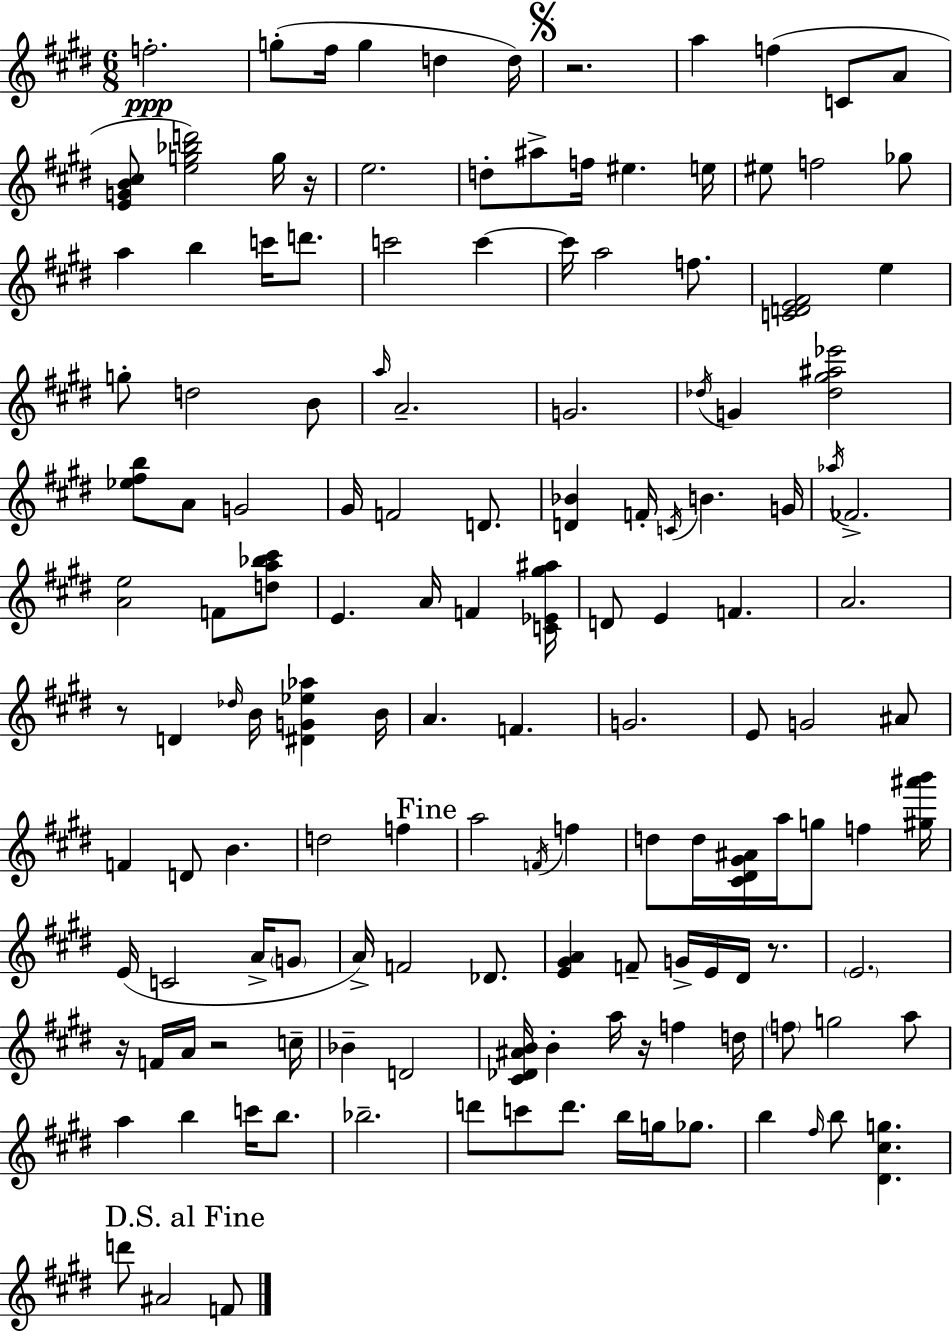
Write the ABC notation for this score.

X:1
T:
M:6/8
L:1/8
K:E
!ppp!.=f6 | (.=g f/2 =g2 =d2 =d/2) !segno!| z6 | a2 (=f2 =C A |
[E=GBc] [e=g_b=d']4) =g/2 z/2 | e6 | .=d !accent!^a =f/2 ^e3 =e/2 | ^e =f4 _g |
a2 b2 =c'/2 =d'3/2 | =c'4 =c'2- | =c'/2 a4 =f3/2 | [=C=DEF]4 e2 |
.=g =d4 B | {a/2} !tenuto!A6 | =G6 | {/_d/2} =G2 [_d^g^a_e']4 |
[_efb] A =G4 | G/2 =F4 =D3/2 | [=D_B]2 .=F/2 {/=C/2} =B3 =G/2 | {/_a/2} !accent!_F6 |
[Ae]4 =F [=da_bc'] | E3 A/2 =F2 [=C_Eg^a]/2 | =D E2 =F3 | A6 |
z =D2 {_d/2} B/2 [^D=G_e_a]2 B/2 | A3 =F3 | =G6 | E =G4 ^A |
=F2 =D B3 | =d4 =f2 "^Fine"| a4 {/=F/2} =f2 | =d =d/2 [C^DG^A]/2 =a/2 =g =f2 [^g^a'b']/2 |
(E/2 =C4 !accent!A/2 =G | !accent!A/2) =F4 _D3/2 | [EGA]2 !tenuto!=F !accent!=G/2 E/2 D/2 z3/2 | E6 |
z/2 =F/2 A/2 z4 !tenuto!=c/2 | !tenuto!_B2 =D4 | [C_D^AB]/2 .B2 =a/2 z/2 =f2 =d/2 | =f =g4 a |
a2 b2 =c'/2 b3/2 | !tenuto!_b6 | =d' =c' =d'3/2 b/2 =g/2 _g3/2 | b2 {f/2} b [Dc=g]3 |
=d' ^A4 =F "^D.S. al Fine"|]